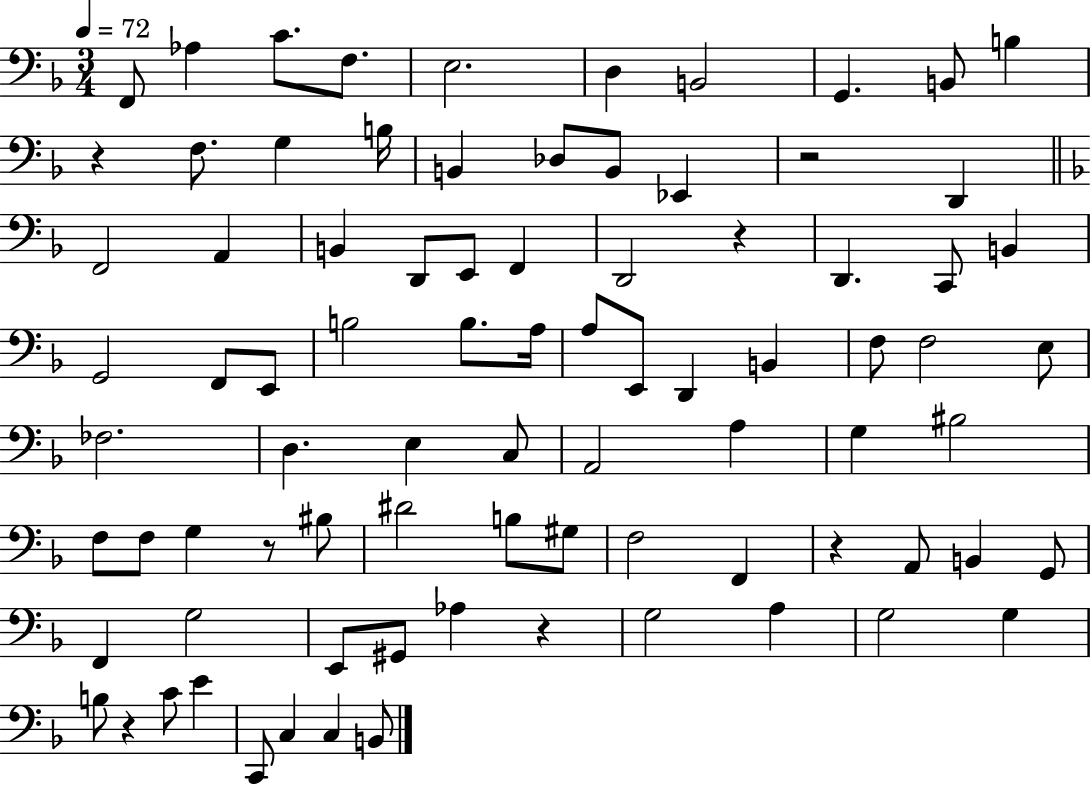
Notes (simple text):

F2/e Ab3/q C4/e. F3/e. E3/h. D3/q B2/h G2/q. B2/e B3/q R/q F3/e. G3/q B3/s B2/q Db3/e B2/e Eb2/q R/h D2/q F2/h A2/q B2/q D2/e E2/e F2/q D2/h R/q D2/q. C2/e B2/q G2/h F2/e E2/e B3/h B3/e. A3/s A3/e E2/e D2/q B2/q F3/e F3/h E3/e Fb3/h. D3/q. E3/q C3/e A2/h A3/q G3/q B#3/h F3/e F3/e G3/q R/e B#3/e D#4/h B3/e G#3/e F3/h F2/q R/q A2/e B2/q G2/e F2/q G3/h E2/e G#2/e Ab3/q R/q G3/h A3/q G3/h G3/q B3/e R/q C4/e E4/q C2/e C3/q C3/q B2/e